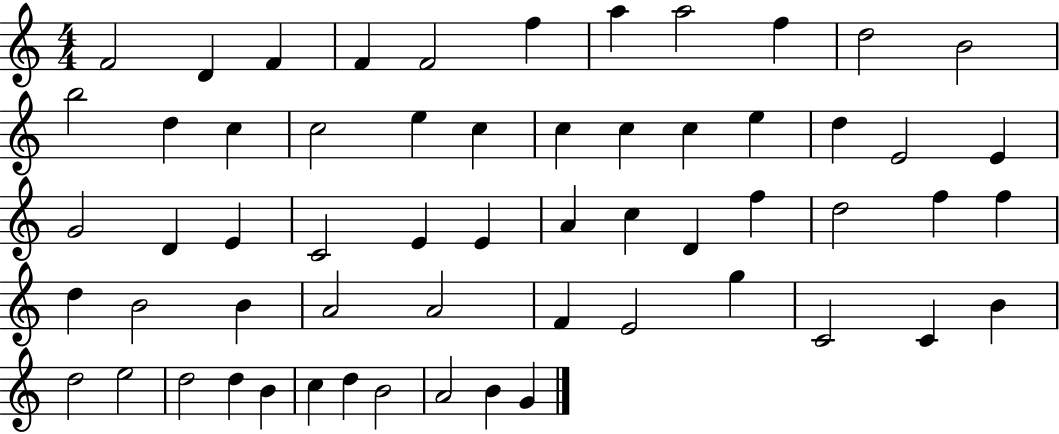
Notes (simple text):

F4/h D4/q F4/q F4/q F4/h F5/q A5/q A5/h F5/q D5/h B4/h B5/h D5/q C5/q C5/h E5/q C5/q C5/q C5/q C5/q E5/q D5/q E4/h E4/q G4/h D4/q E4/q C4/h E4/q E4/q A4/q C5/q D4/q F5/q D5/h F5/q F5/q D5/q B4/h B4/q A4/h A4/h F4/q E4/h G5/q C4/h C4/q B4/q D5/h E5/h D5/h D5/q B4/q C5/q D5/q B4/h A4/h B4/q G4/q